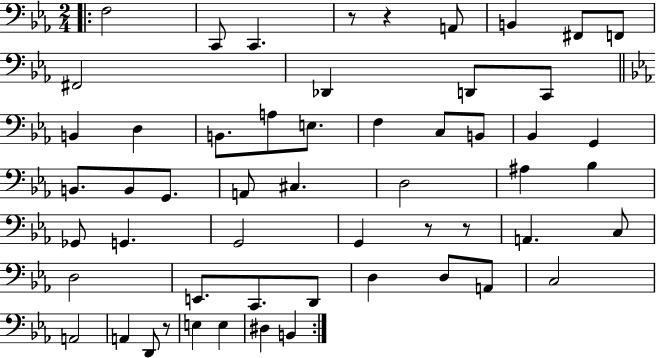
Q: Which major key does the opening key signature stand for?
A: Eb major